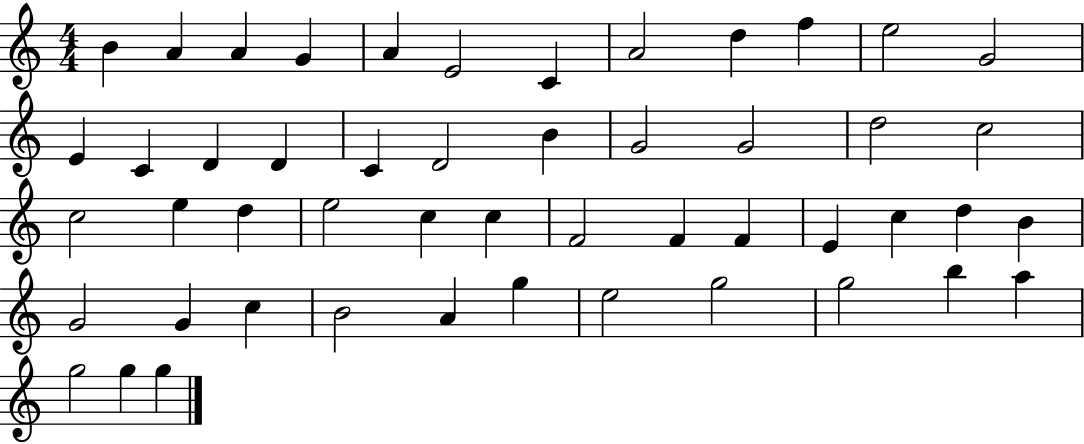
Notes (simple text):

B4/q A4/q A4/q G4/q A4/q E4/h C4/q A4/h D5/q F5/q E5/h G4/h E4/q C4/q D4/q D4/q C4/q D4/h B4/q G4/h G4/h D5/h C5/h C5/h E5/q D5/q E5/h C5/q C5/q F4/h F4/q F4/q E4/q C5/q D5/q B4/q G4/h G4/q C5/q B4/h A4/q G5/q E5/h G5/h G5/h B5/q A5/q G5/h G5/q G5/q